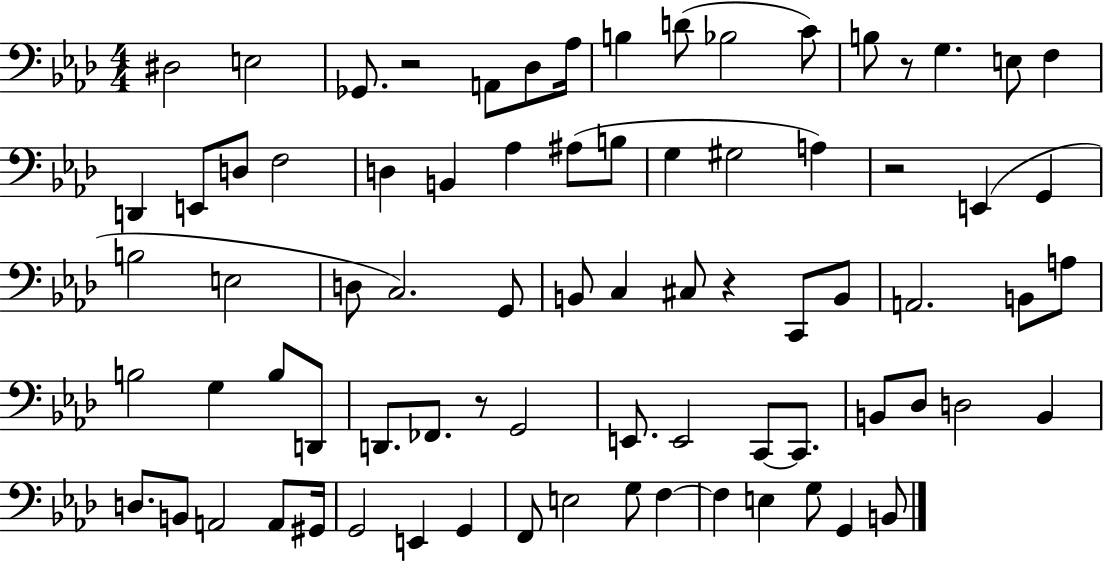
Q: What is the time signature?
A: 4/4